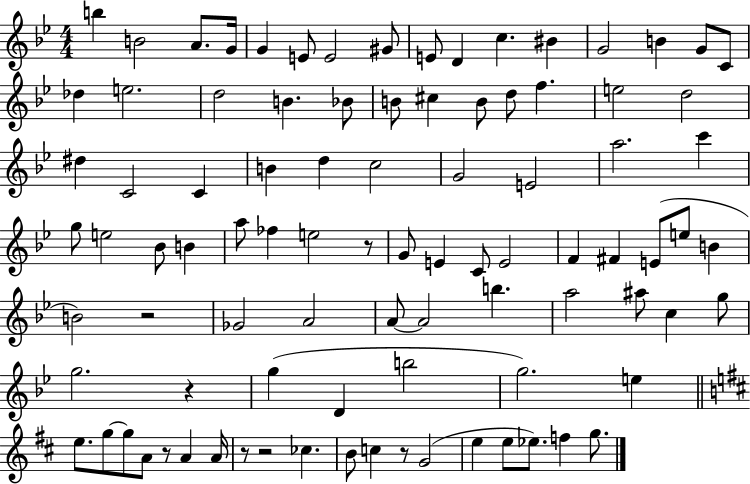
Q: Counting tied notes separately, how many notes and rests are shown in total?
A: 92